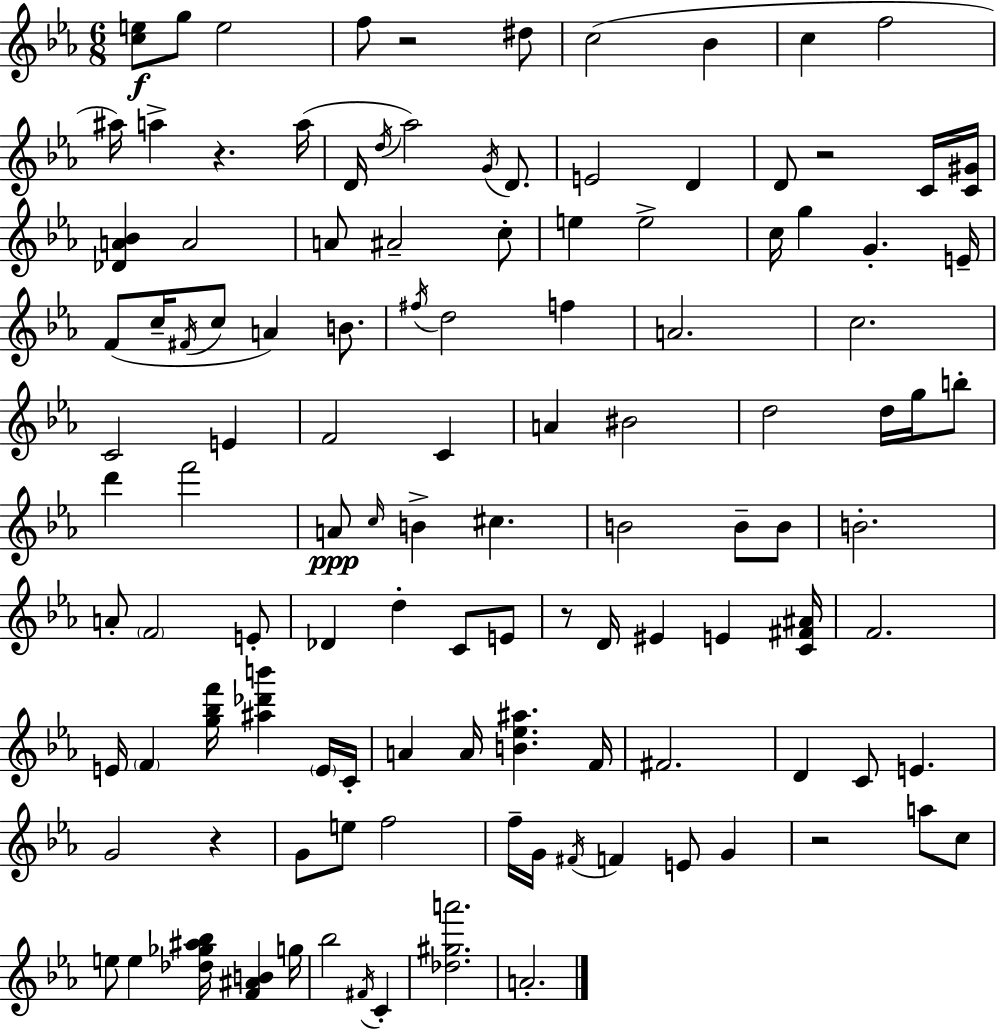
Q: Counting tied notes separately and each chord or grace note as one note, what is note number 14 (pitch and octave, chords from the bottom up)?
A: D5